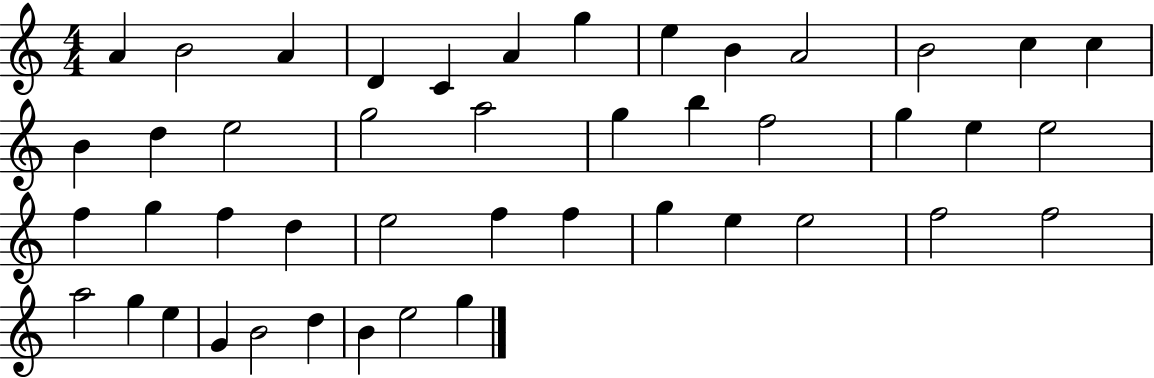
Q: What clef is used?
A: treble